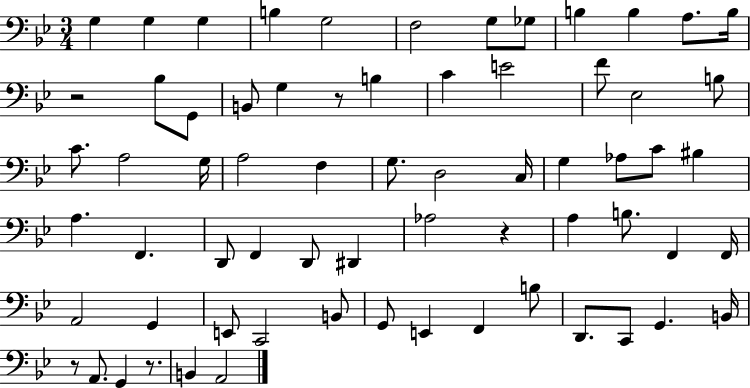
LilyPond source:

{
  \clef bass
  \numericTimeSignature
  \time 3/4
  \key bes \major
  g4 g4 g4 | b4 g2 | f2 g8 ges8 | b4 b4 a8. b16 | \break r2 bes8 g,8 | b,8 g4 r8 b4 | c'4 e'2 | f'8 ees2 b8 | \break c'8. a2 g16 | a2 f4 | g8. d2 c16 | g4 aes8 c'8 bis4 | \break a4. f,4. | d,8 f,4 d,8 dis,4 | aes2 r4 | a4 b8. f,4 f,16 | \break a,2 g,4 | e,8 c,2 b,8 | g,8 e,4 f,4 b8 | d,8. c,8 g,4. b,16 | \break r8 a,8. g,4 r8. | b,4 a,2 | \bar "|."
}